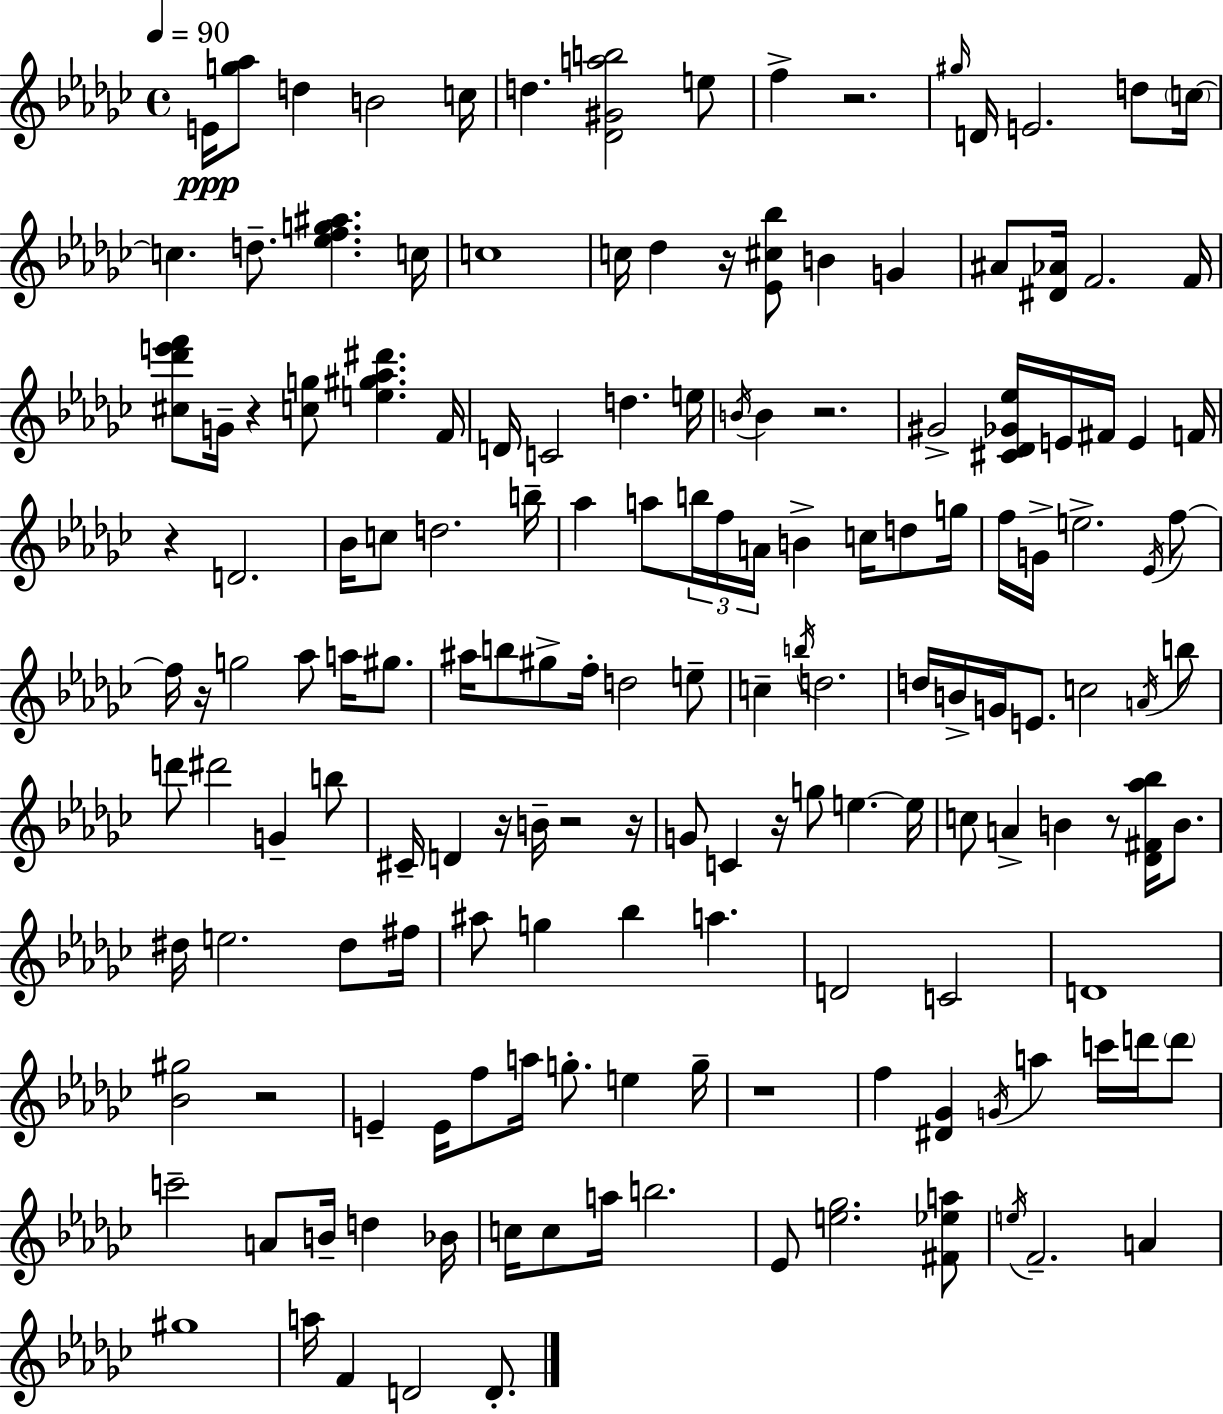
X:1
T:
M:C
L:1/8
Q:1/4=90
K:Ebm
!ppp!=E/2 [=ga] =d2 =B4 =c/2 | =d3 [_D^G=a=b]4 =e | !accent!f2 z6 | {^g/2} =D/2 =E6 =d =c/2- |
=c3 !tenuto!=d3/2 [ef=g^a]3 =c/2 | =c8 | =c/2 d2 z/2 [E^cb] =B2 =G2 | ^A [^D_A]/2 F6 F/2 |
[^cd'=e'f'] !tenuto!=G/2 z2 [=c=g] [=e^ga^d']3 F/2 | =D/2 =C4 =d3 =e/2 | {/=B/2} =B2 z6 | !accent!^G4 [^CD_Ge]/2 =E/2 ^F/2 =E2 =F/2 |
z2 =D6 | B/2 =c =d6 !tenuto!=b/2 | a2 =a (3=b/2 f/2 =A/2 !accent!=B2 =c/2 =d =g/2 | f/2 !accent!=G/2 !accent!=e6 {/_E/2} f- |
f/2 z/2 =g4 a =a/2 ^g3/2 | ^a/2 =b !accent!^g .f/2 =d4 !tenuto!=e | !tenuto!=c2 {/=b/2} =d6 | =d/2 !accent!=B/2 =G/2 =E3/2 =c4 {/=A/2} =b |
=d' ^d'4 !tenuto!=G2 =b | !tenuto!^C/2 =D2 z/2 !tenuto!=B/2 z4 z/2 | =G =C2 z/2 =g =e3- =e/2 | =c !accent!=A2 =B2 z [D^F_a_b]/2 =B3/2 |
^d/2 =e6 ^d ^f/2 | ^a =g2 b2 =a3 | =D4 =C4 | =D8 |
[B^g]4 z4 | !tenuto!=E2 =E/2 f =a/2 .=g3/2 =e2 !tenuto!=g/2 | z8 | f2 [^DG]2 {/=G/2} =a2 =c'/2 =d'/2 =d' |
!tenuto!=c'4 =A !tenuto!=B/2 =d2 _B/2 | =c/2 =c =a/2 =b6 | E [=eg]6 [^F_e=a] | {/=e/2} !tenuto!F6 =A2 |
^g8 | =a/2 F2 =D4 .=D3/2 |]